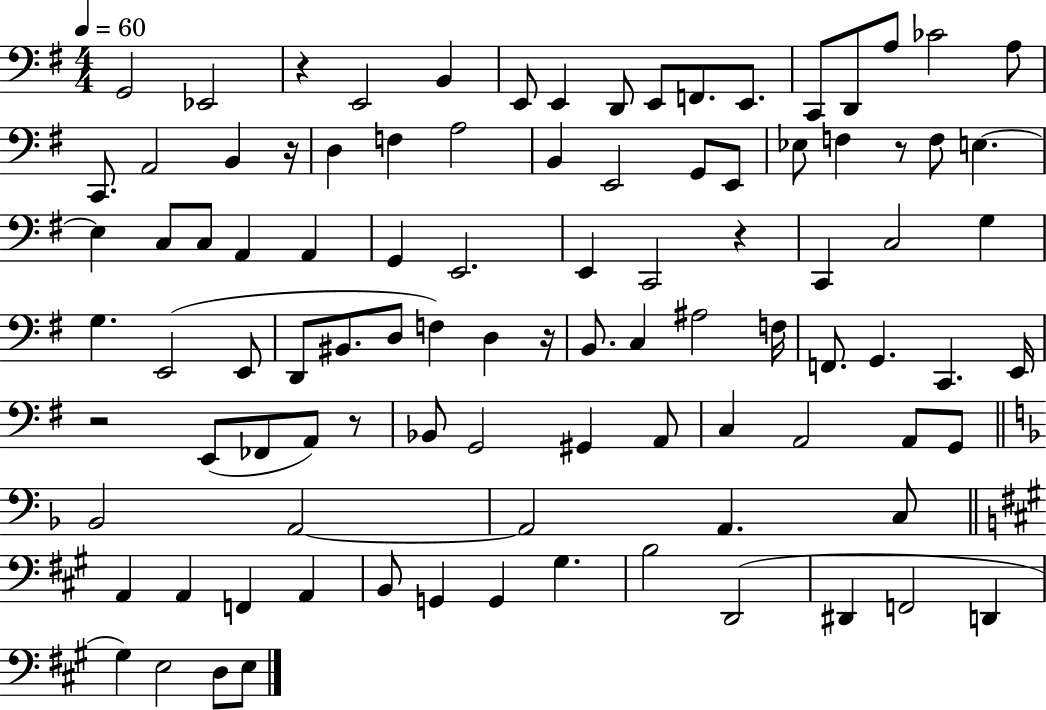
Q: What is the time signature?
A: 4/4